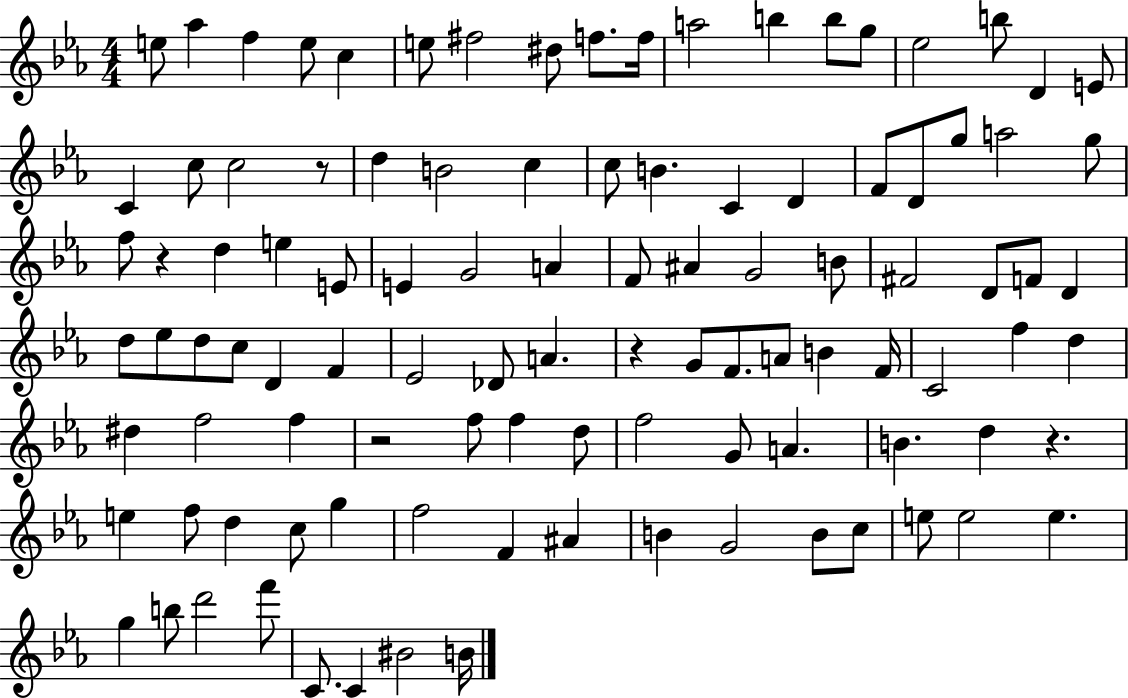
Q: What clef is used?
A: treble